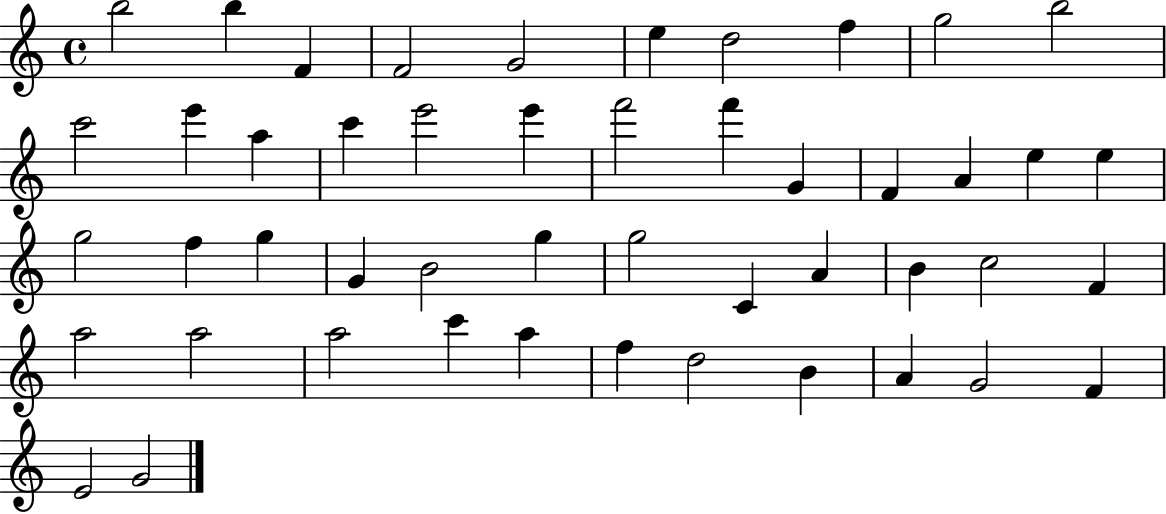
X:1
T:
M:C
L:1/8
K:C
b4 b2 F2 | F4 G4 | e2 d4 f2 | g4 b4 |
c'4 e'2 a2 | c'2 e'4 e'2 | f'4 f'2 G2 | F2 A2 e2 e2 |
g4 f2 g2 | G2 B4 g2 | g4 C2 A2 | B2 c4 F2 |
a4 a4 | a4 c'2 a2 | f2 d4 B2 | A2 G4 F2 |
E4 G4 |]